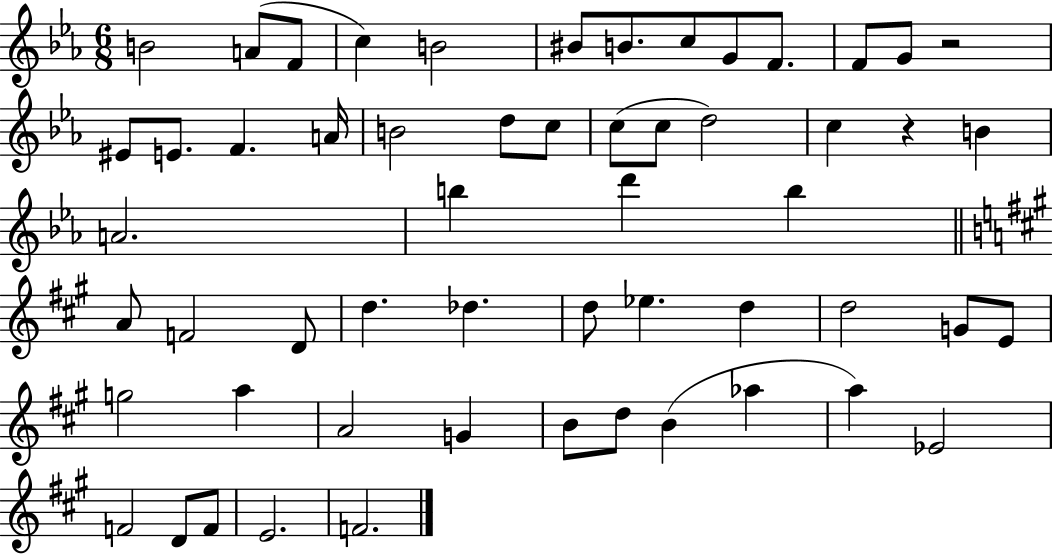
B4/h A4/e F4/e C5/q B4/h B#4/e B4/e. C5/e G4/e F4/e. F4/e G4/e R/h E#4/e E4/e. F4/q. A4/s B4/h D5/e C5/e C5/e C5/e D5/h C5/q R/q B4/q A4/h. B5/q D6/q B5/q A4/e F4/h D4/e D5/q. Db5/q. D5/e Eb5/q. D5/q D5/h G4/e E4/e G5/h A5/q A4/h G4/q B4/e D5/e B4/q Ab5/q A5/q Eb4/h F4/h D4/e F4/e E4/h. F4/h.